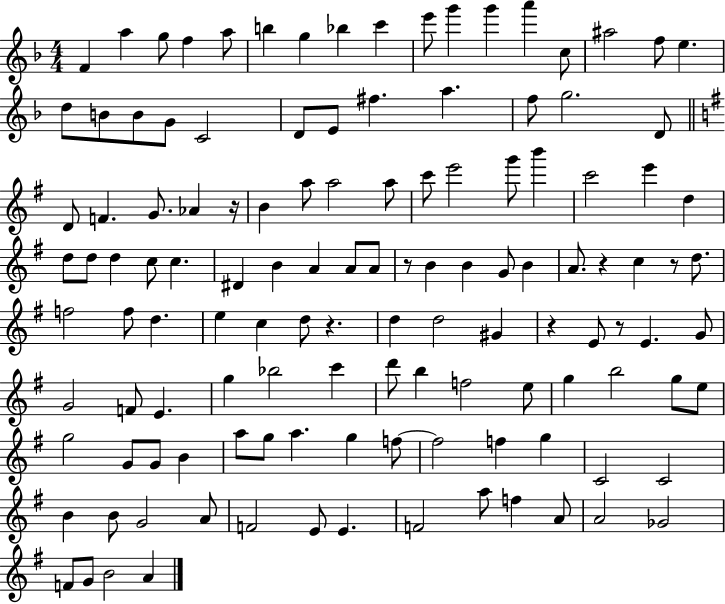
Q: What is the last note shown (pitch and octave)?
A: A4